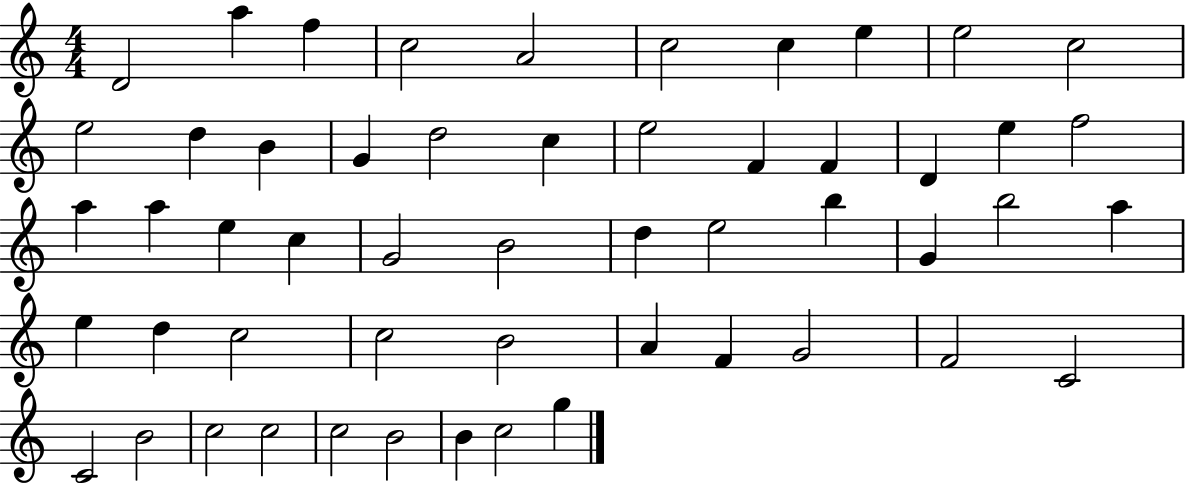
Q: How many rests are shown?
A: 0